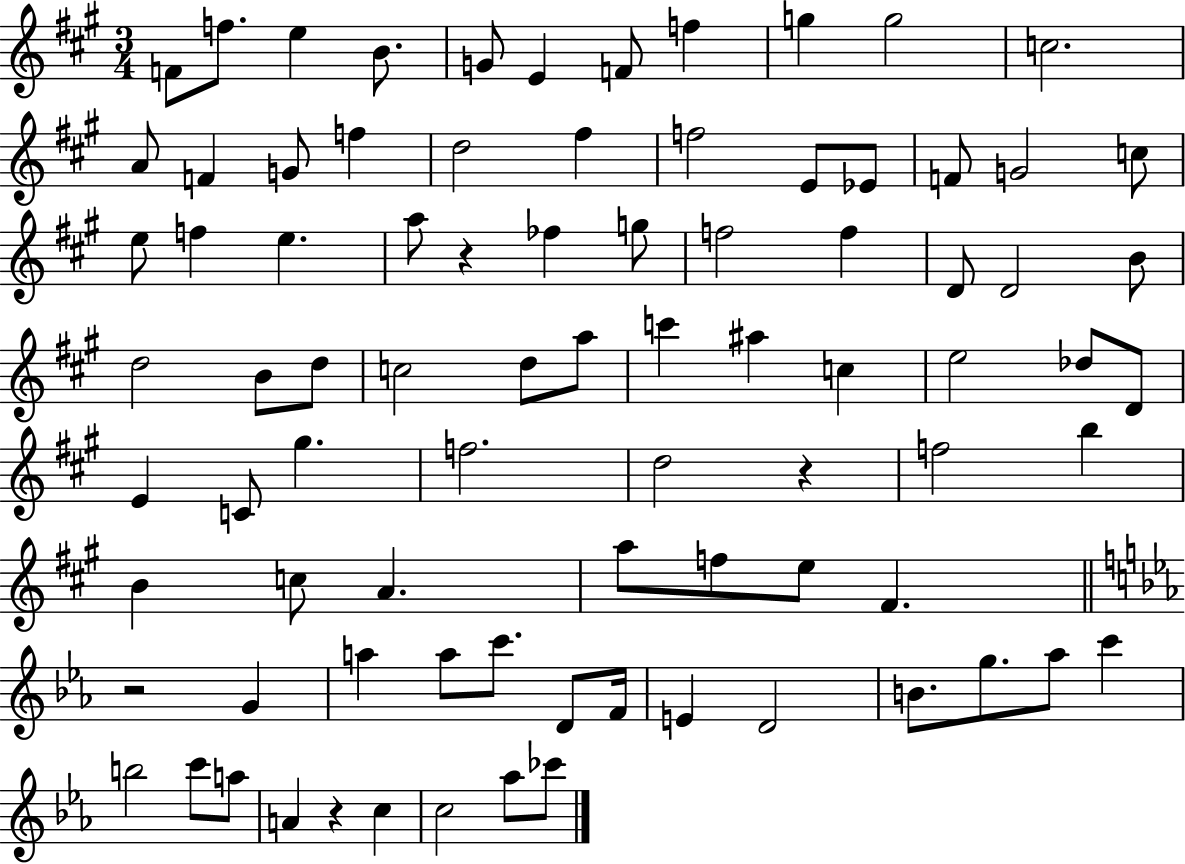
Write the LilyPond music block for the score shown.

{
  \clef treble
  \numericTimeSignature
  \time 3/4
  \key a \major
  f'8 f''8. e''4 b'8. | g'8 e'4 f'8 f''4 | g''4 g''2 | c''2. | \break a'8 f'4 g'8 f''4 | d''2 fis''4 | f''2 e'8 ees'8 | f'8 g'2 c''8 | \break e''8 f''4 e''4. | a''8 r4 fes''4 g''8 | f''2 f''4 | d'8 d'2 b'8 | \break d''2 b'8 d''8 | c''2 d''8 a''8 | c'''4 ais''4 c''4 | e''2 des''8 d'8 | \break e'4 c'8 gis''4. | f''2. | d''2 r4 | f''2 b''4 | \break b'4 c''8 a'4. | a''8 f''8 e''8 fis'4. | \bar "||" \break \key ees \major r2 g'4 | a''4 a''8 c'''8. d'8 f'16 | e'4 d'2 | b'8. g''8. aes''8 c'''4 | \break b''2 c'''8 a''8 | a'4 r4 c''4 | c''2 aes''8 ces'''8 | \bar "|."
}